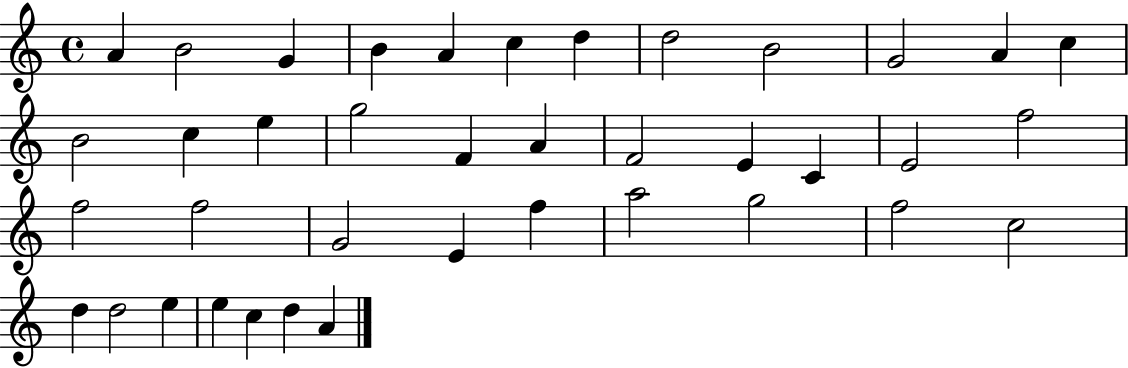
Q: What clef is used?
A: treble